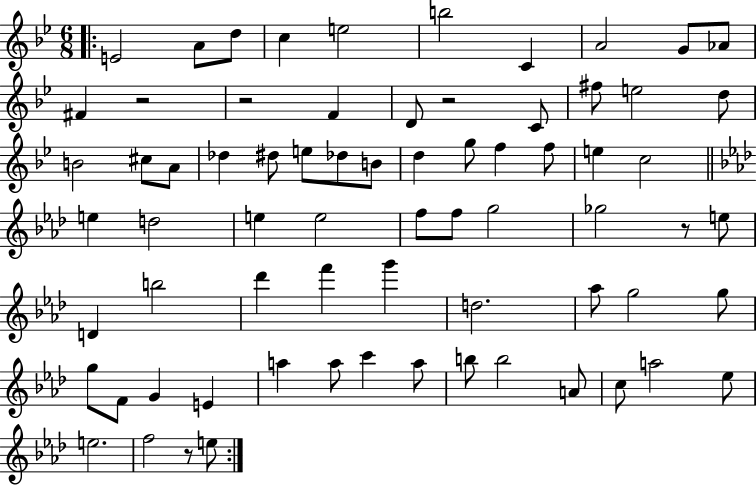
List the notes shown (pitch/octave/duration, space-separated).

E4/h A4/e D5/e C5/q E5/h B5/h C4/q A4/h G4/e Ab4/e F#4/q R/h R/h F4/q D4/e R/h C4/e F#5/e E5/h D5/e B4/h C#5/e A4/e Db5/q D#5/e E5/e Db5/e B4/e D5/q G5/e F5/q F5/e E5/q C5/h E5/q D5/h E5/q E5/h F5/e F5/e G5/h Gb5/h R/e E5/e D4/q B5/h Db6/q F6/q G6/q D5/h. Ab5/e G5/h G5/e G5/e F4/e G4/q E4/q A5/q A5/e C6/q A5/e B5/e B5/h A4/e C5/e A5/h Eb5/e E5/h. F5/h R/e E5/e